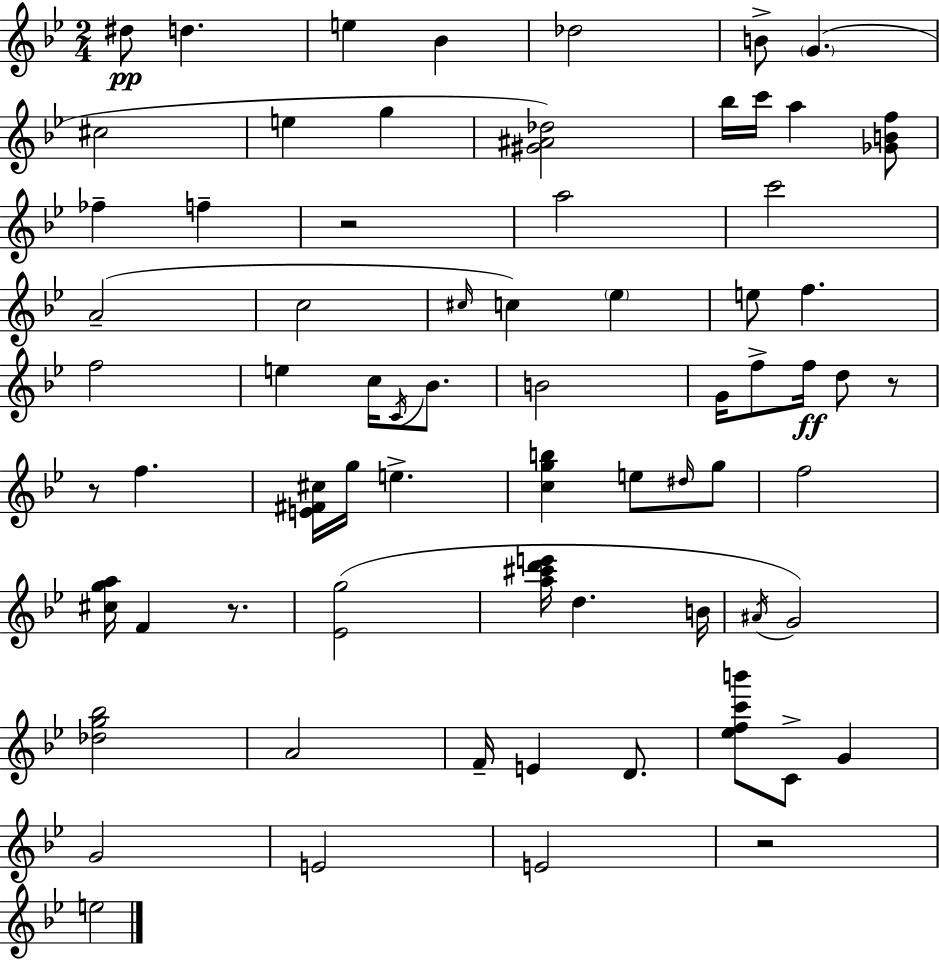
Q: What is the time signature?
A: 2/4